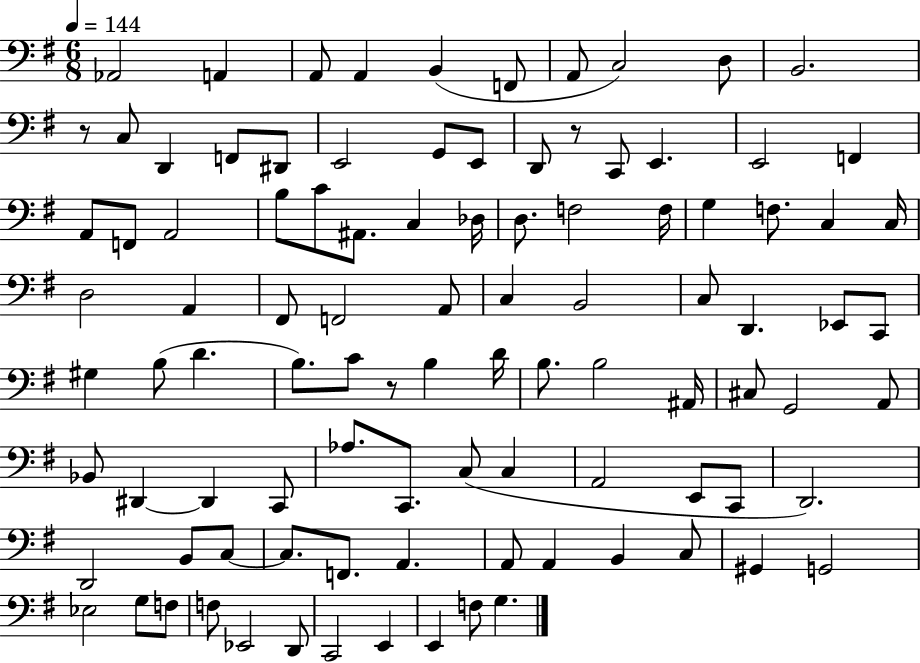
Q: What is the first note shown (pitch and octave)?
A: Ab2